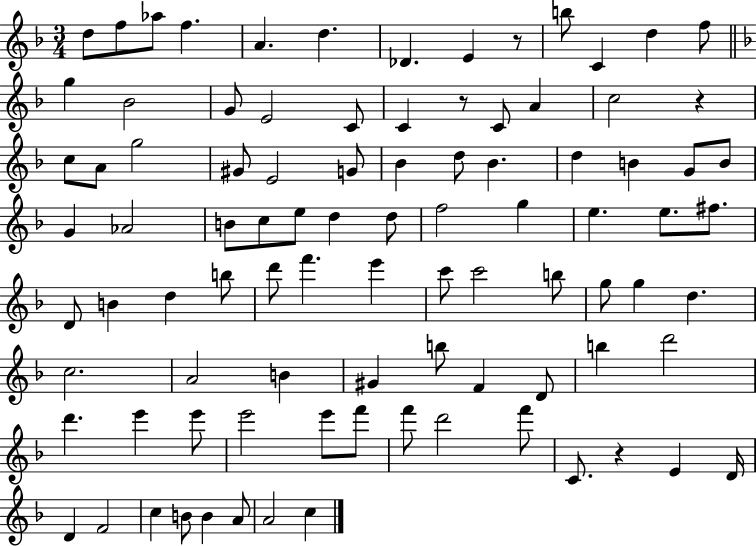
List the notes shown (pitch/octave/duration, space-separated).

D5/e F5/e Ab5/e F5/q. A4/q. D5/q. Db4/q. E4/q R/e B5/e C4/q D5/q F5/e G5/q Bb4/h G4/e E4/h C4/e C4/q R/e C4/e A4/q C5/h R/q C5/e A4/e G5/h G#4/e E4/h G4/e Bb4/q D5/e Bb4/q. D5/q B4/q G4/e B4/e G4/q Ab4/h B4/e C5/e E5/e D5/q D5/e F5/h G5/q E5/q. E5/e. F#5/e. D4/e B4/q D5/q B5/e D6/e F6/q. E6/q C6/e C6/h B5/e G5/e G5/q D5/q. C5/h. A4/h B4/q G#4/q B5/e F4/q D4/e B5/q D6/h D6/q. E6/q E6/e E6/h E6/e F6/e F6/e D6/h F6/e C4/e. R/q E4/q D4/s D4/q F4/h C5/q B4/e B4/q A4/e A4/h C5/q